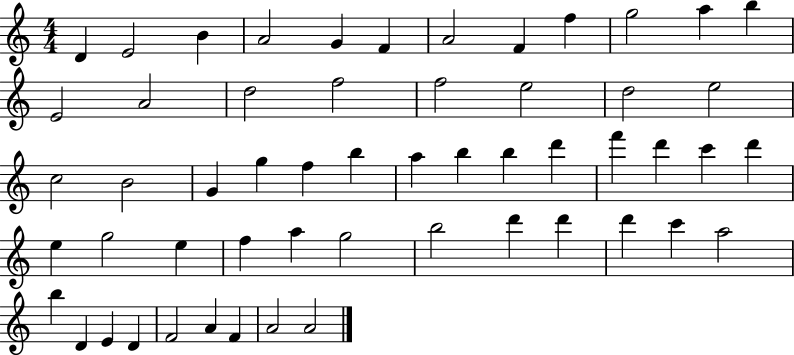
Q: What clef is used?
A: treble